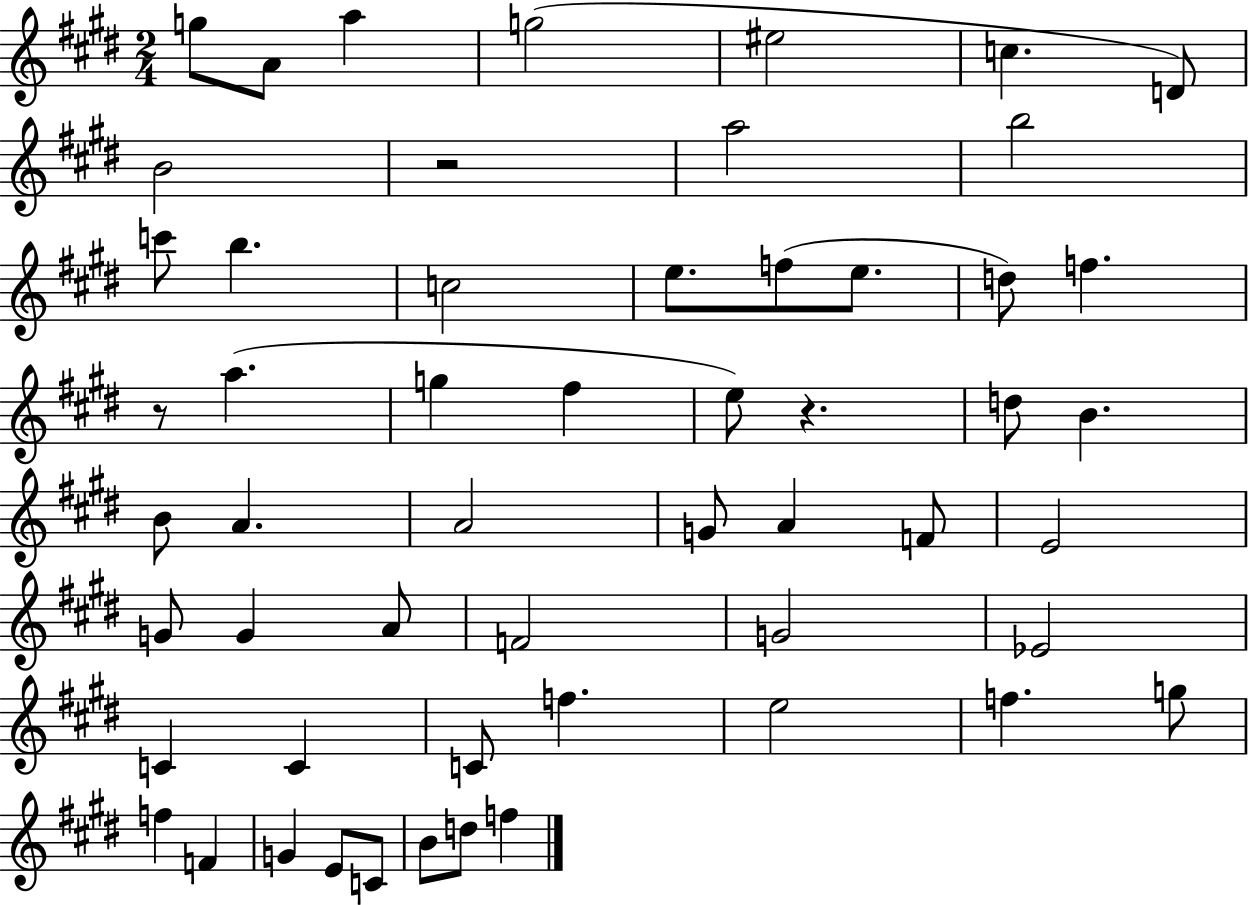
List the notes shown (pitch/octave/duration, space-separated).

G5/e A4/e A5/q G5/h E#5/h C5/q. D4/e B4/h R/h A5/h B5/h C6/e B5/q. C5/h E5/e. F5/e E5/e. D5/e F5/q. R/e A5/q. G5/q F#5/q E5/e R/q. D5/e B4/q. B4/e A4/q. A4/h G4/e A4/q F4/e E4/h G4/e G4/q A4/e F4/h G4/h Eb4/h C4/q C4/q C4/e F5/q. E5/h F5/q. G5/e F5/q F4/q G4/q E4/e C4/e B4/e D5/e F5/q